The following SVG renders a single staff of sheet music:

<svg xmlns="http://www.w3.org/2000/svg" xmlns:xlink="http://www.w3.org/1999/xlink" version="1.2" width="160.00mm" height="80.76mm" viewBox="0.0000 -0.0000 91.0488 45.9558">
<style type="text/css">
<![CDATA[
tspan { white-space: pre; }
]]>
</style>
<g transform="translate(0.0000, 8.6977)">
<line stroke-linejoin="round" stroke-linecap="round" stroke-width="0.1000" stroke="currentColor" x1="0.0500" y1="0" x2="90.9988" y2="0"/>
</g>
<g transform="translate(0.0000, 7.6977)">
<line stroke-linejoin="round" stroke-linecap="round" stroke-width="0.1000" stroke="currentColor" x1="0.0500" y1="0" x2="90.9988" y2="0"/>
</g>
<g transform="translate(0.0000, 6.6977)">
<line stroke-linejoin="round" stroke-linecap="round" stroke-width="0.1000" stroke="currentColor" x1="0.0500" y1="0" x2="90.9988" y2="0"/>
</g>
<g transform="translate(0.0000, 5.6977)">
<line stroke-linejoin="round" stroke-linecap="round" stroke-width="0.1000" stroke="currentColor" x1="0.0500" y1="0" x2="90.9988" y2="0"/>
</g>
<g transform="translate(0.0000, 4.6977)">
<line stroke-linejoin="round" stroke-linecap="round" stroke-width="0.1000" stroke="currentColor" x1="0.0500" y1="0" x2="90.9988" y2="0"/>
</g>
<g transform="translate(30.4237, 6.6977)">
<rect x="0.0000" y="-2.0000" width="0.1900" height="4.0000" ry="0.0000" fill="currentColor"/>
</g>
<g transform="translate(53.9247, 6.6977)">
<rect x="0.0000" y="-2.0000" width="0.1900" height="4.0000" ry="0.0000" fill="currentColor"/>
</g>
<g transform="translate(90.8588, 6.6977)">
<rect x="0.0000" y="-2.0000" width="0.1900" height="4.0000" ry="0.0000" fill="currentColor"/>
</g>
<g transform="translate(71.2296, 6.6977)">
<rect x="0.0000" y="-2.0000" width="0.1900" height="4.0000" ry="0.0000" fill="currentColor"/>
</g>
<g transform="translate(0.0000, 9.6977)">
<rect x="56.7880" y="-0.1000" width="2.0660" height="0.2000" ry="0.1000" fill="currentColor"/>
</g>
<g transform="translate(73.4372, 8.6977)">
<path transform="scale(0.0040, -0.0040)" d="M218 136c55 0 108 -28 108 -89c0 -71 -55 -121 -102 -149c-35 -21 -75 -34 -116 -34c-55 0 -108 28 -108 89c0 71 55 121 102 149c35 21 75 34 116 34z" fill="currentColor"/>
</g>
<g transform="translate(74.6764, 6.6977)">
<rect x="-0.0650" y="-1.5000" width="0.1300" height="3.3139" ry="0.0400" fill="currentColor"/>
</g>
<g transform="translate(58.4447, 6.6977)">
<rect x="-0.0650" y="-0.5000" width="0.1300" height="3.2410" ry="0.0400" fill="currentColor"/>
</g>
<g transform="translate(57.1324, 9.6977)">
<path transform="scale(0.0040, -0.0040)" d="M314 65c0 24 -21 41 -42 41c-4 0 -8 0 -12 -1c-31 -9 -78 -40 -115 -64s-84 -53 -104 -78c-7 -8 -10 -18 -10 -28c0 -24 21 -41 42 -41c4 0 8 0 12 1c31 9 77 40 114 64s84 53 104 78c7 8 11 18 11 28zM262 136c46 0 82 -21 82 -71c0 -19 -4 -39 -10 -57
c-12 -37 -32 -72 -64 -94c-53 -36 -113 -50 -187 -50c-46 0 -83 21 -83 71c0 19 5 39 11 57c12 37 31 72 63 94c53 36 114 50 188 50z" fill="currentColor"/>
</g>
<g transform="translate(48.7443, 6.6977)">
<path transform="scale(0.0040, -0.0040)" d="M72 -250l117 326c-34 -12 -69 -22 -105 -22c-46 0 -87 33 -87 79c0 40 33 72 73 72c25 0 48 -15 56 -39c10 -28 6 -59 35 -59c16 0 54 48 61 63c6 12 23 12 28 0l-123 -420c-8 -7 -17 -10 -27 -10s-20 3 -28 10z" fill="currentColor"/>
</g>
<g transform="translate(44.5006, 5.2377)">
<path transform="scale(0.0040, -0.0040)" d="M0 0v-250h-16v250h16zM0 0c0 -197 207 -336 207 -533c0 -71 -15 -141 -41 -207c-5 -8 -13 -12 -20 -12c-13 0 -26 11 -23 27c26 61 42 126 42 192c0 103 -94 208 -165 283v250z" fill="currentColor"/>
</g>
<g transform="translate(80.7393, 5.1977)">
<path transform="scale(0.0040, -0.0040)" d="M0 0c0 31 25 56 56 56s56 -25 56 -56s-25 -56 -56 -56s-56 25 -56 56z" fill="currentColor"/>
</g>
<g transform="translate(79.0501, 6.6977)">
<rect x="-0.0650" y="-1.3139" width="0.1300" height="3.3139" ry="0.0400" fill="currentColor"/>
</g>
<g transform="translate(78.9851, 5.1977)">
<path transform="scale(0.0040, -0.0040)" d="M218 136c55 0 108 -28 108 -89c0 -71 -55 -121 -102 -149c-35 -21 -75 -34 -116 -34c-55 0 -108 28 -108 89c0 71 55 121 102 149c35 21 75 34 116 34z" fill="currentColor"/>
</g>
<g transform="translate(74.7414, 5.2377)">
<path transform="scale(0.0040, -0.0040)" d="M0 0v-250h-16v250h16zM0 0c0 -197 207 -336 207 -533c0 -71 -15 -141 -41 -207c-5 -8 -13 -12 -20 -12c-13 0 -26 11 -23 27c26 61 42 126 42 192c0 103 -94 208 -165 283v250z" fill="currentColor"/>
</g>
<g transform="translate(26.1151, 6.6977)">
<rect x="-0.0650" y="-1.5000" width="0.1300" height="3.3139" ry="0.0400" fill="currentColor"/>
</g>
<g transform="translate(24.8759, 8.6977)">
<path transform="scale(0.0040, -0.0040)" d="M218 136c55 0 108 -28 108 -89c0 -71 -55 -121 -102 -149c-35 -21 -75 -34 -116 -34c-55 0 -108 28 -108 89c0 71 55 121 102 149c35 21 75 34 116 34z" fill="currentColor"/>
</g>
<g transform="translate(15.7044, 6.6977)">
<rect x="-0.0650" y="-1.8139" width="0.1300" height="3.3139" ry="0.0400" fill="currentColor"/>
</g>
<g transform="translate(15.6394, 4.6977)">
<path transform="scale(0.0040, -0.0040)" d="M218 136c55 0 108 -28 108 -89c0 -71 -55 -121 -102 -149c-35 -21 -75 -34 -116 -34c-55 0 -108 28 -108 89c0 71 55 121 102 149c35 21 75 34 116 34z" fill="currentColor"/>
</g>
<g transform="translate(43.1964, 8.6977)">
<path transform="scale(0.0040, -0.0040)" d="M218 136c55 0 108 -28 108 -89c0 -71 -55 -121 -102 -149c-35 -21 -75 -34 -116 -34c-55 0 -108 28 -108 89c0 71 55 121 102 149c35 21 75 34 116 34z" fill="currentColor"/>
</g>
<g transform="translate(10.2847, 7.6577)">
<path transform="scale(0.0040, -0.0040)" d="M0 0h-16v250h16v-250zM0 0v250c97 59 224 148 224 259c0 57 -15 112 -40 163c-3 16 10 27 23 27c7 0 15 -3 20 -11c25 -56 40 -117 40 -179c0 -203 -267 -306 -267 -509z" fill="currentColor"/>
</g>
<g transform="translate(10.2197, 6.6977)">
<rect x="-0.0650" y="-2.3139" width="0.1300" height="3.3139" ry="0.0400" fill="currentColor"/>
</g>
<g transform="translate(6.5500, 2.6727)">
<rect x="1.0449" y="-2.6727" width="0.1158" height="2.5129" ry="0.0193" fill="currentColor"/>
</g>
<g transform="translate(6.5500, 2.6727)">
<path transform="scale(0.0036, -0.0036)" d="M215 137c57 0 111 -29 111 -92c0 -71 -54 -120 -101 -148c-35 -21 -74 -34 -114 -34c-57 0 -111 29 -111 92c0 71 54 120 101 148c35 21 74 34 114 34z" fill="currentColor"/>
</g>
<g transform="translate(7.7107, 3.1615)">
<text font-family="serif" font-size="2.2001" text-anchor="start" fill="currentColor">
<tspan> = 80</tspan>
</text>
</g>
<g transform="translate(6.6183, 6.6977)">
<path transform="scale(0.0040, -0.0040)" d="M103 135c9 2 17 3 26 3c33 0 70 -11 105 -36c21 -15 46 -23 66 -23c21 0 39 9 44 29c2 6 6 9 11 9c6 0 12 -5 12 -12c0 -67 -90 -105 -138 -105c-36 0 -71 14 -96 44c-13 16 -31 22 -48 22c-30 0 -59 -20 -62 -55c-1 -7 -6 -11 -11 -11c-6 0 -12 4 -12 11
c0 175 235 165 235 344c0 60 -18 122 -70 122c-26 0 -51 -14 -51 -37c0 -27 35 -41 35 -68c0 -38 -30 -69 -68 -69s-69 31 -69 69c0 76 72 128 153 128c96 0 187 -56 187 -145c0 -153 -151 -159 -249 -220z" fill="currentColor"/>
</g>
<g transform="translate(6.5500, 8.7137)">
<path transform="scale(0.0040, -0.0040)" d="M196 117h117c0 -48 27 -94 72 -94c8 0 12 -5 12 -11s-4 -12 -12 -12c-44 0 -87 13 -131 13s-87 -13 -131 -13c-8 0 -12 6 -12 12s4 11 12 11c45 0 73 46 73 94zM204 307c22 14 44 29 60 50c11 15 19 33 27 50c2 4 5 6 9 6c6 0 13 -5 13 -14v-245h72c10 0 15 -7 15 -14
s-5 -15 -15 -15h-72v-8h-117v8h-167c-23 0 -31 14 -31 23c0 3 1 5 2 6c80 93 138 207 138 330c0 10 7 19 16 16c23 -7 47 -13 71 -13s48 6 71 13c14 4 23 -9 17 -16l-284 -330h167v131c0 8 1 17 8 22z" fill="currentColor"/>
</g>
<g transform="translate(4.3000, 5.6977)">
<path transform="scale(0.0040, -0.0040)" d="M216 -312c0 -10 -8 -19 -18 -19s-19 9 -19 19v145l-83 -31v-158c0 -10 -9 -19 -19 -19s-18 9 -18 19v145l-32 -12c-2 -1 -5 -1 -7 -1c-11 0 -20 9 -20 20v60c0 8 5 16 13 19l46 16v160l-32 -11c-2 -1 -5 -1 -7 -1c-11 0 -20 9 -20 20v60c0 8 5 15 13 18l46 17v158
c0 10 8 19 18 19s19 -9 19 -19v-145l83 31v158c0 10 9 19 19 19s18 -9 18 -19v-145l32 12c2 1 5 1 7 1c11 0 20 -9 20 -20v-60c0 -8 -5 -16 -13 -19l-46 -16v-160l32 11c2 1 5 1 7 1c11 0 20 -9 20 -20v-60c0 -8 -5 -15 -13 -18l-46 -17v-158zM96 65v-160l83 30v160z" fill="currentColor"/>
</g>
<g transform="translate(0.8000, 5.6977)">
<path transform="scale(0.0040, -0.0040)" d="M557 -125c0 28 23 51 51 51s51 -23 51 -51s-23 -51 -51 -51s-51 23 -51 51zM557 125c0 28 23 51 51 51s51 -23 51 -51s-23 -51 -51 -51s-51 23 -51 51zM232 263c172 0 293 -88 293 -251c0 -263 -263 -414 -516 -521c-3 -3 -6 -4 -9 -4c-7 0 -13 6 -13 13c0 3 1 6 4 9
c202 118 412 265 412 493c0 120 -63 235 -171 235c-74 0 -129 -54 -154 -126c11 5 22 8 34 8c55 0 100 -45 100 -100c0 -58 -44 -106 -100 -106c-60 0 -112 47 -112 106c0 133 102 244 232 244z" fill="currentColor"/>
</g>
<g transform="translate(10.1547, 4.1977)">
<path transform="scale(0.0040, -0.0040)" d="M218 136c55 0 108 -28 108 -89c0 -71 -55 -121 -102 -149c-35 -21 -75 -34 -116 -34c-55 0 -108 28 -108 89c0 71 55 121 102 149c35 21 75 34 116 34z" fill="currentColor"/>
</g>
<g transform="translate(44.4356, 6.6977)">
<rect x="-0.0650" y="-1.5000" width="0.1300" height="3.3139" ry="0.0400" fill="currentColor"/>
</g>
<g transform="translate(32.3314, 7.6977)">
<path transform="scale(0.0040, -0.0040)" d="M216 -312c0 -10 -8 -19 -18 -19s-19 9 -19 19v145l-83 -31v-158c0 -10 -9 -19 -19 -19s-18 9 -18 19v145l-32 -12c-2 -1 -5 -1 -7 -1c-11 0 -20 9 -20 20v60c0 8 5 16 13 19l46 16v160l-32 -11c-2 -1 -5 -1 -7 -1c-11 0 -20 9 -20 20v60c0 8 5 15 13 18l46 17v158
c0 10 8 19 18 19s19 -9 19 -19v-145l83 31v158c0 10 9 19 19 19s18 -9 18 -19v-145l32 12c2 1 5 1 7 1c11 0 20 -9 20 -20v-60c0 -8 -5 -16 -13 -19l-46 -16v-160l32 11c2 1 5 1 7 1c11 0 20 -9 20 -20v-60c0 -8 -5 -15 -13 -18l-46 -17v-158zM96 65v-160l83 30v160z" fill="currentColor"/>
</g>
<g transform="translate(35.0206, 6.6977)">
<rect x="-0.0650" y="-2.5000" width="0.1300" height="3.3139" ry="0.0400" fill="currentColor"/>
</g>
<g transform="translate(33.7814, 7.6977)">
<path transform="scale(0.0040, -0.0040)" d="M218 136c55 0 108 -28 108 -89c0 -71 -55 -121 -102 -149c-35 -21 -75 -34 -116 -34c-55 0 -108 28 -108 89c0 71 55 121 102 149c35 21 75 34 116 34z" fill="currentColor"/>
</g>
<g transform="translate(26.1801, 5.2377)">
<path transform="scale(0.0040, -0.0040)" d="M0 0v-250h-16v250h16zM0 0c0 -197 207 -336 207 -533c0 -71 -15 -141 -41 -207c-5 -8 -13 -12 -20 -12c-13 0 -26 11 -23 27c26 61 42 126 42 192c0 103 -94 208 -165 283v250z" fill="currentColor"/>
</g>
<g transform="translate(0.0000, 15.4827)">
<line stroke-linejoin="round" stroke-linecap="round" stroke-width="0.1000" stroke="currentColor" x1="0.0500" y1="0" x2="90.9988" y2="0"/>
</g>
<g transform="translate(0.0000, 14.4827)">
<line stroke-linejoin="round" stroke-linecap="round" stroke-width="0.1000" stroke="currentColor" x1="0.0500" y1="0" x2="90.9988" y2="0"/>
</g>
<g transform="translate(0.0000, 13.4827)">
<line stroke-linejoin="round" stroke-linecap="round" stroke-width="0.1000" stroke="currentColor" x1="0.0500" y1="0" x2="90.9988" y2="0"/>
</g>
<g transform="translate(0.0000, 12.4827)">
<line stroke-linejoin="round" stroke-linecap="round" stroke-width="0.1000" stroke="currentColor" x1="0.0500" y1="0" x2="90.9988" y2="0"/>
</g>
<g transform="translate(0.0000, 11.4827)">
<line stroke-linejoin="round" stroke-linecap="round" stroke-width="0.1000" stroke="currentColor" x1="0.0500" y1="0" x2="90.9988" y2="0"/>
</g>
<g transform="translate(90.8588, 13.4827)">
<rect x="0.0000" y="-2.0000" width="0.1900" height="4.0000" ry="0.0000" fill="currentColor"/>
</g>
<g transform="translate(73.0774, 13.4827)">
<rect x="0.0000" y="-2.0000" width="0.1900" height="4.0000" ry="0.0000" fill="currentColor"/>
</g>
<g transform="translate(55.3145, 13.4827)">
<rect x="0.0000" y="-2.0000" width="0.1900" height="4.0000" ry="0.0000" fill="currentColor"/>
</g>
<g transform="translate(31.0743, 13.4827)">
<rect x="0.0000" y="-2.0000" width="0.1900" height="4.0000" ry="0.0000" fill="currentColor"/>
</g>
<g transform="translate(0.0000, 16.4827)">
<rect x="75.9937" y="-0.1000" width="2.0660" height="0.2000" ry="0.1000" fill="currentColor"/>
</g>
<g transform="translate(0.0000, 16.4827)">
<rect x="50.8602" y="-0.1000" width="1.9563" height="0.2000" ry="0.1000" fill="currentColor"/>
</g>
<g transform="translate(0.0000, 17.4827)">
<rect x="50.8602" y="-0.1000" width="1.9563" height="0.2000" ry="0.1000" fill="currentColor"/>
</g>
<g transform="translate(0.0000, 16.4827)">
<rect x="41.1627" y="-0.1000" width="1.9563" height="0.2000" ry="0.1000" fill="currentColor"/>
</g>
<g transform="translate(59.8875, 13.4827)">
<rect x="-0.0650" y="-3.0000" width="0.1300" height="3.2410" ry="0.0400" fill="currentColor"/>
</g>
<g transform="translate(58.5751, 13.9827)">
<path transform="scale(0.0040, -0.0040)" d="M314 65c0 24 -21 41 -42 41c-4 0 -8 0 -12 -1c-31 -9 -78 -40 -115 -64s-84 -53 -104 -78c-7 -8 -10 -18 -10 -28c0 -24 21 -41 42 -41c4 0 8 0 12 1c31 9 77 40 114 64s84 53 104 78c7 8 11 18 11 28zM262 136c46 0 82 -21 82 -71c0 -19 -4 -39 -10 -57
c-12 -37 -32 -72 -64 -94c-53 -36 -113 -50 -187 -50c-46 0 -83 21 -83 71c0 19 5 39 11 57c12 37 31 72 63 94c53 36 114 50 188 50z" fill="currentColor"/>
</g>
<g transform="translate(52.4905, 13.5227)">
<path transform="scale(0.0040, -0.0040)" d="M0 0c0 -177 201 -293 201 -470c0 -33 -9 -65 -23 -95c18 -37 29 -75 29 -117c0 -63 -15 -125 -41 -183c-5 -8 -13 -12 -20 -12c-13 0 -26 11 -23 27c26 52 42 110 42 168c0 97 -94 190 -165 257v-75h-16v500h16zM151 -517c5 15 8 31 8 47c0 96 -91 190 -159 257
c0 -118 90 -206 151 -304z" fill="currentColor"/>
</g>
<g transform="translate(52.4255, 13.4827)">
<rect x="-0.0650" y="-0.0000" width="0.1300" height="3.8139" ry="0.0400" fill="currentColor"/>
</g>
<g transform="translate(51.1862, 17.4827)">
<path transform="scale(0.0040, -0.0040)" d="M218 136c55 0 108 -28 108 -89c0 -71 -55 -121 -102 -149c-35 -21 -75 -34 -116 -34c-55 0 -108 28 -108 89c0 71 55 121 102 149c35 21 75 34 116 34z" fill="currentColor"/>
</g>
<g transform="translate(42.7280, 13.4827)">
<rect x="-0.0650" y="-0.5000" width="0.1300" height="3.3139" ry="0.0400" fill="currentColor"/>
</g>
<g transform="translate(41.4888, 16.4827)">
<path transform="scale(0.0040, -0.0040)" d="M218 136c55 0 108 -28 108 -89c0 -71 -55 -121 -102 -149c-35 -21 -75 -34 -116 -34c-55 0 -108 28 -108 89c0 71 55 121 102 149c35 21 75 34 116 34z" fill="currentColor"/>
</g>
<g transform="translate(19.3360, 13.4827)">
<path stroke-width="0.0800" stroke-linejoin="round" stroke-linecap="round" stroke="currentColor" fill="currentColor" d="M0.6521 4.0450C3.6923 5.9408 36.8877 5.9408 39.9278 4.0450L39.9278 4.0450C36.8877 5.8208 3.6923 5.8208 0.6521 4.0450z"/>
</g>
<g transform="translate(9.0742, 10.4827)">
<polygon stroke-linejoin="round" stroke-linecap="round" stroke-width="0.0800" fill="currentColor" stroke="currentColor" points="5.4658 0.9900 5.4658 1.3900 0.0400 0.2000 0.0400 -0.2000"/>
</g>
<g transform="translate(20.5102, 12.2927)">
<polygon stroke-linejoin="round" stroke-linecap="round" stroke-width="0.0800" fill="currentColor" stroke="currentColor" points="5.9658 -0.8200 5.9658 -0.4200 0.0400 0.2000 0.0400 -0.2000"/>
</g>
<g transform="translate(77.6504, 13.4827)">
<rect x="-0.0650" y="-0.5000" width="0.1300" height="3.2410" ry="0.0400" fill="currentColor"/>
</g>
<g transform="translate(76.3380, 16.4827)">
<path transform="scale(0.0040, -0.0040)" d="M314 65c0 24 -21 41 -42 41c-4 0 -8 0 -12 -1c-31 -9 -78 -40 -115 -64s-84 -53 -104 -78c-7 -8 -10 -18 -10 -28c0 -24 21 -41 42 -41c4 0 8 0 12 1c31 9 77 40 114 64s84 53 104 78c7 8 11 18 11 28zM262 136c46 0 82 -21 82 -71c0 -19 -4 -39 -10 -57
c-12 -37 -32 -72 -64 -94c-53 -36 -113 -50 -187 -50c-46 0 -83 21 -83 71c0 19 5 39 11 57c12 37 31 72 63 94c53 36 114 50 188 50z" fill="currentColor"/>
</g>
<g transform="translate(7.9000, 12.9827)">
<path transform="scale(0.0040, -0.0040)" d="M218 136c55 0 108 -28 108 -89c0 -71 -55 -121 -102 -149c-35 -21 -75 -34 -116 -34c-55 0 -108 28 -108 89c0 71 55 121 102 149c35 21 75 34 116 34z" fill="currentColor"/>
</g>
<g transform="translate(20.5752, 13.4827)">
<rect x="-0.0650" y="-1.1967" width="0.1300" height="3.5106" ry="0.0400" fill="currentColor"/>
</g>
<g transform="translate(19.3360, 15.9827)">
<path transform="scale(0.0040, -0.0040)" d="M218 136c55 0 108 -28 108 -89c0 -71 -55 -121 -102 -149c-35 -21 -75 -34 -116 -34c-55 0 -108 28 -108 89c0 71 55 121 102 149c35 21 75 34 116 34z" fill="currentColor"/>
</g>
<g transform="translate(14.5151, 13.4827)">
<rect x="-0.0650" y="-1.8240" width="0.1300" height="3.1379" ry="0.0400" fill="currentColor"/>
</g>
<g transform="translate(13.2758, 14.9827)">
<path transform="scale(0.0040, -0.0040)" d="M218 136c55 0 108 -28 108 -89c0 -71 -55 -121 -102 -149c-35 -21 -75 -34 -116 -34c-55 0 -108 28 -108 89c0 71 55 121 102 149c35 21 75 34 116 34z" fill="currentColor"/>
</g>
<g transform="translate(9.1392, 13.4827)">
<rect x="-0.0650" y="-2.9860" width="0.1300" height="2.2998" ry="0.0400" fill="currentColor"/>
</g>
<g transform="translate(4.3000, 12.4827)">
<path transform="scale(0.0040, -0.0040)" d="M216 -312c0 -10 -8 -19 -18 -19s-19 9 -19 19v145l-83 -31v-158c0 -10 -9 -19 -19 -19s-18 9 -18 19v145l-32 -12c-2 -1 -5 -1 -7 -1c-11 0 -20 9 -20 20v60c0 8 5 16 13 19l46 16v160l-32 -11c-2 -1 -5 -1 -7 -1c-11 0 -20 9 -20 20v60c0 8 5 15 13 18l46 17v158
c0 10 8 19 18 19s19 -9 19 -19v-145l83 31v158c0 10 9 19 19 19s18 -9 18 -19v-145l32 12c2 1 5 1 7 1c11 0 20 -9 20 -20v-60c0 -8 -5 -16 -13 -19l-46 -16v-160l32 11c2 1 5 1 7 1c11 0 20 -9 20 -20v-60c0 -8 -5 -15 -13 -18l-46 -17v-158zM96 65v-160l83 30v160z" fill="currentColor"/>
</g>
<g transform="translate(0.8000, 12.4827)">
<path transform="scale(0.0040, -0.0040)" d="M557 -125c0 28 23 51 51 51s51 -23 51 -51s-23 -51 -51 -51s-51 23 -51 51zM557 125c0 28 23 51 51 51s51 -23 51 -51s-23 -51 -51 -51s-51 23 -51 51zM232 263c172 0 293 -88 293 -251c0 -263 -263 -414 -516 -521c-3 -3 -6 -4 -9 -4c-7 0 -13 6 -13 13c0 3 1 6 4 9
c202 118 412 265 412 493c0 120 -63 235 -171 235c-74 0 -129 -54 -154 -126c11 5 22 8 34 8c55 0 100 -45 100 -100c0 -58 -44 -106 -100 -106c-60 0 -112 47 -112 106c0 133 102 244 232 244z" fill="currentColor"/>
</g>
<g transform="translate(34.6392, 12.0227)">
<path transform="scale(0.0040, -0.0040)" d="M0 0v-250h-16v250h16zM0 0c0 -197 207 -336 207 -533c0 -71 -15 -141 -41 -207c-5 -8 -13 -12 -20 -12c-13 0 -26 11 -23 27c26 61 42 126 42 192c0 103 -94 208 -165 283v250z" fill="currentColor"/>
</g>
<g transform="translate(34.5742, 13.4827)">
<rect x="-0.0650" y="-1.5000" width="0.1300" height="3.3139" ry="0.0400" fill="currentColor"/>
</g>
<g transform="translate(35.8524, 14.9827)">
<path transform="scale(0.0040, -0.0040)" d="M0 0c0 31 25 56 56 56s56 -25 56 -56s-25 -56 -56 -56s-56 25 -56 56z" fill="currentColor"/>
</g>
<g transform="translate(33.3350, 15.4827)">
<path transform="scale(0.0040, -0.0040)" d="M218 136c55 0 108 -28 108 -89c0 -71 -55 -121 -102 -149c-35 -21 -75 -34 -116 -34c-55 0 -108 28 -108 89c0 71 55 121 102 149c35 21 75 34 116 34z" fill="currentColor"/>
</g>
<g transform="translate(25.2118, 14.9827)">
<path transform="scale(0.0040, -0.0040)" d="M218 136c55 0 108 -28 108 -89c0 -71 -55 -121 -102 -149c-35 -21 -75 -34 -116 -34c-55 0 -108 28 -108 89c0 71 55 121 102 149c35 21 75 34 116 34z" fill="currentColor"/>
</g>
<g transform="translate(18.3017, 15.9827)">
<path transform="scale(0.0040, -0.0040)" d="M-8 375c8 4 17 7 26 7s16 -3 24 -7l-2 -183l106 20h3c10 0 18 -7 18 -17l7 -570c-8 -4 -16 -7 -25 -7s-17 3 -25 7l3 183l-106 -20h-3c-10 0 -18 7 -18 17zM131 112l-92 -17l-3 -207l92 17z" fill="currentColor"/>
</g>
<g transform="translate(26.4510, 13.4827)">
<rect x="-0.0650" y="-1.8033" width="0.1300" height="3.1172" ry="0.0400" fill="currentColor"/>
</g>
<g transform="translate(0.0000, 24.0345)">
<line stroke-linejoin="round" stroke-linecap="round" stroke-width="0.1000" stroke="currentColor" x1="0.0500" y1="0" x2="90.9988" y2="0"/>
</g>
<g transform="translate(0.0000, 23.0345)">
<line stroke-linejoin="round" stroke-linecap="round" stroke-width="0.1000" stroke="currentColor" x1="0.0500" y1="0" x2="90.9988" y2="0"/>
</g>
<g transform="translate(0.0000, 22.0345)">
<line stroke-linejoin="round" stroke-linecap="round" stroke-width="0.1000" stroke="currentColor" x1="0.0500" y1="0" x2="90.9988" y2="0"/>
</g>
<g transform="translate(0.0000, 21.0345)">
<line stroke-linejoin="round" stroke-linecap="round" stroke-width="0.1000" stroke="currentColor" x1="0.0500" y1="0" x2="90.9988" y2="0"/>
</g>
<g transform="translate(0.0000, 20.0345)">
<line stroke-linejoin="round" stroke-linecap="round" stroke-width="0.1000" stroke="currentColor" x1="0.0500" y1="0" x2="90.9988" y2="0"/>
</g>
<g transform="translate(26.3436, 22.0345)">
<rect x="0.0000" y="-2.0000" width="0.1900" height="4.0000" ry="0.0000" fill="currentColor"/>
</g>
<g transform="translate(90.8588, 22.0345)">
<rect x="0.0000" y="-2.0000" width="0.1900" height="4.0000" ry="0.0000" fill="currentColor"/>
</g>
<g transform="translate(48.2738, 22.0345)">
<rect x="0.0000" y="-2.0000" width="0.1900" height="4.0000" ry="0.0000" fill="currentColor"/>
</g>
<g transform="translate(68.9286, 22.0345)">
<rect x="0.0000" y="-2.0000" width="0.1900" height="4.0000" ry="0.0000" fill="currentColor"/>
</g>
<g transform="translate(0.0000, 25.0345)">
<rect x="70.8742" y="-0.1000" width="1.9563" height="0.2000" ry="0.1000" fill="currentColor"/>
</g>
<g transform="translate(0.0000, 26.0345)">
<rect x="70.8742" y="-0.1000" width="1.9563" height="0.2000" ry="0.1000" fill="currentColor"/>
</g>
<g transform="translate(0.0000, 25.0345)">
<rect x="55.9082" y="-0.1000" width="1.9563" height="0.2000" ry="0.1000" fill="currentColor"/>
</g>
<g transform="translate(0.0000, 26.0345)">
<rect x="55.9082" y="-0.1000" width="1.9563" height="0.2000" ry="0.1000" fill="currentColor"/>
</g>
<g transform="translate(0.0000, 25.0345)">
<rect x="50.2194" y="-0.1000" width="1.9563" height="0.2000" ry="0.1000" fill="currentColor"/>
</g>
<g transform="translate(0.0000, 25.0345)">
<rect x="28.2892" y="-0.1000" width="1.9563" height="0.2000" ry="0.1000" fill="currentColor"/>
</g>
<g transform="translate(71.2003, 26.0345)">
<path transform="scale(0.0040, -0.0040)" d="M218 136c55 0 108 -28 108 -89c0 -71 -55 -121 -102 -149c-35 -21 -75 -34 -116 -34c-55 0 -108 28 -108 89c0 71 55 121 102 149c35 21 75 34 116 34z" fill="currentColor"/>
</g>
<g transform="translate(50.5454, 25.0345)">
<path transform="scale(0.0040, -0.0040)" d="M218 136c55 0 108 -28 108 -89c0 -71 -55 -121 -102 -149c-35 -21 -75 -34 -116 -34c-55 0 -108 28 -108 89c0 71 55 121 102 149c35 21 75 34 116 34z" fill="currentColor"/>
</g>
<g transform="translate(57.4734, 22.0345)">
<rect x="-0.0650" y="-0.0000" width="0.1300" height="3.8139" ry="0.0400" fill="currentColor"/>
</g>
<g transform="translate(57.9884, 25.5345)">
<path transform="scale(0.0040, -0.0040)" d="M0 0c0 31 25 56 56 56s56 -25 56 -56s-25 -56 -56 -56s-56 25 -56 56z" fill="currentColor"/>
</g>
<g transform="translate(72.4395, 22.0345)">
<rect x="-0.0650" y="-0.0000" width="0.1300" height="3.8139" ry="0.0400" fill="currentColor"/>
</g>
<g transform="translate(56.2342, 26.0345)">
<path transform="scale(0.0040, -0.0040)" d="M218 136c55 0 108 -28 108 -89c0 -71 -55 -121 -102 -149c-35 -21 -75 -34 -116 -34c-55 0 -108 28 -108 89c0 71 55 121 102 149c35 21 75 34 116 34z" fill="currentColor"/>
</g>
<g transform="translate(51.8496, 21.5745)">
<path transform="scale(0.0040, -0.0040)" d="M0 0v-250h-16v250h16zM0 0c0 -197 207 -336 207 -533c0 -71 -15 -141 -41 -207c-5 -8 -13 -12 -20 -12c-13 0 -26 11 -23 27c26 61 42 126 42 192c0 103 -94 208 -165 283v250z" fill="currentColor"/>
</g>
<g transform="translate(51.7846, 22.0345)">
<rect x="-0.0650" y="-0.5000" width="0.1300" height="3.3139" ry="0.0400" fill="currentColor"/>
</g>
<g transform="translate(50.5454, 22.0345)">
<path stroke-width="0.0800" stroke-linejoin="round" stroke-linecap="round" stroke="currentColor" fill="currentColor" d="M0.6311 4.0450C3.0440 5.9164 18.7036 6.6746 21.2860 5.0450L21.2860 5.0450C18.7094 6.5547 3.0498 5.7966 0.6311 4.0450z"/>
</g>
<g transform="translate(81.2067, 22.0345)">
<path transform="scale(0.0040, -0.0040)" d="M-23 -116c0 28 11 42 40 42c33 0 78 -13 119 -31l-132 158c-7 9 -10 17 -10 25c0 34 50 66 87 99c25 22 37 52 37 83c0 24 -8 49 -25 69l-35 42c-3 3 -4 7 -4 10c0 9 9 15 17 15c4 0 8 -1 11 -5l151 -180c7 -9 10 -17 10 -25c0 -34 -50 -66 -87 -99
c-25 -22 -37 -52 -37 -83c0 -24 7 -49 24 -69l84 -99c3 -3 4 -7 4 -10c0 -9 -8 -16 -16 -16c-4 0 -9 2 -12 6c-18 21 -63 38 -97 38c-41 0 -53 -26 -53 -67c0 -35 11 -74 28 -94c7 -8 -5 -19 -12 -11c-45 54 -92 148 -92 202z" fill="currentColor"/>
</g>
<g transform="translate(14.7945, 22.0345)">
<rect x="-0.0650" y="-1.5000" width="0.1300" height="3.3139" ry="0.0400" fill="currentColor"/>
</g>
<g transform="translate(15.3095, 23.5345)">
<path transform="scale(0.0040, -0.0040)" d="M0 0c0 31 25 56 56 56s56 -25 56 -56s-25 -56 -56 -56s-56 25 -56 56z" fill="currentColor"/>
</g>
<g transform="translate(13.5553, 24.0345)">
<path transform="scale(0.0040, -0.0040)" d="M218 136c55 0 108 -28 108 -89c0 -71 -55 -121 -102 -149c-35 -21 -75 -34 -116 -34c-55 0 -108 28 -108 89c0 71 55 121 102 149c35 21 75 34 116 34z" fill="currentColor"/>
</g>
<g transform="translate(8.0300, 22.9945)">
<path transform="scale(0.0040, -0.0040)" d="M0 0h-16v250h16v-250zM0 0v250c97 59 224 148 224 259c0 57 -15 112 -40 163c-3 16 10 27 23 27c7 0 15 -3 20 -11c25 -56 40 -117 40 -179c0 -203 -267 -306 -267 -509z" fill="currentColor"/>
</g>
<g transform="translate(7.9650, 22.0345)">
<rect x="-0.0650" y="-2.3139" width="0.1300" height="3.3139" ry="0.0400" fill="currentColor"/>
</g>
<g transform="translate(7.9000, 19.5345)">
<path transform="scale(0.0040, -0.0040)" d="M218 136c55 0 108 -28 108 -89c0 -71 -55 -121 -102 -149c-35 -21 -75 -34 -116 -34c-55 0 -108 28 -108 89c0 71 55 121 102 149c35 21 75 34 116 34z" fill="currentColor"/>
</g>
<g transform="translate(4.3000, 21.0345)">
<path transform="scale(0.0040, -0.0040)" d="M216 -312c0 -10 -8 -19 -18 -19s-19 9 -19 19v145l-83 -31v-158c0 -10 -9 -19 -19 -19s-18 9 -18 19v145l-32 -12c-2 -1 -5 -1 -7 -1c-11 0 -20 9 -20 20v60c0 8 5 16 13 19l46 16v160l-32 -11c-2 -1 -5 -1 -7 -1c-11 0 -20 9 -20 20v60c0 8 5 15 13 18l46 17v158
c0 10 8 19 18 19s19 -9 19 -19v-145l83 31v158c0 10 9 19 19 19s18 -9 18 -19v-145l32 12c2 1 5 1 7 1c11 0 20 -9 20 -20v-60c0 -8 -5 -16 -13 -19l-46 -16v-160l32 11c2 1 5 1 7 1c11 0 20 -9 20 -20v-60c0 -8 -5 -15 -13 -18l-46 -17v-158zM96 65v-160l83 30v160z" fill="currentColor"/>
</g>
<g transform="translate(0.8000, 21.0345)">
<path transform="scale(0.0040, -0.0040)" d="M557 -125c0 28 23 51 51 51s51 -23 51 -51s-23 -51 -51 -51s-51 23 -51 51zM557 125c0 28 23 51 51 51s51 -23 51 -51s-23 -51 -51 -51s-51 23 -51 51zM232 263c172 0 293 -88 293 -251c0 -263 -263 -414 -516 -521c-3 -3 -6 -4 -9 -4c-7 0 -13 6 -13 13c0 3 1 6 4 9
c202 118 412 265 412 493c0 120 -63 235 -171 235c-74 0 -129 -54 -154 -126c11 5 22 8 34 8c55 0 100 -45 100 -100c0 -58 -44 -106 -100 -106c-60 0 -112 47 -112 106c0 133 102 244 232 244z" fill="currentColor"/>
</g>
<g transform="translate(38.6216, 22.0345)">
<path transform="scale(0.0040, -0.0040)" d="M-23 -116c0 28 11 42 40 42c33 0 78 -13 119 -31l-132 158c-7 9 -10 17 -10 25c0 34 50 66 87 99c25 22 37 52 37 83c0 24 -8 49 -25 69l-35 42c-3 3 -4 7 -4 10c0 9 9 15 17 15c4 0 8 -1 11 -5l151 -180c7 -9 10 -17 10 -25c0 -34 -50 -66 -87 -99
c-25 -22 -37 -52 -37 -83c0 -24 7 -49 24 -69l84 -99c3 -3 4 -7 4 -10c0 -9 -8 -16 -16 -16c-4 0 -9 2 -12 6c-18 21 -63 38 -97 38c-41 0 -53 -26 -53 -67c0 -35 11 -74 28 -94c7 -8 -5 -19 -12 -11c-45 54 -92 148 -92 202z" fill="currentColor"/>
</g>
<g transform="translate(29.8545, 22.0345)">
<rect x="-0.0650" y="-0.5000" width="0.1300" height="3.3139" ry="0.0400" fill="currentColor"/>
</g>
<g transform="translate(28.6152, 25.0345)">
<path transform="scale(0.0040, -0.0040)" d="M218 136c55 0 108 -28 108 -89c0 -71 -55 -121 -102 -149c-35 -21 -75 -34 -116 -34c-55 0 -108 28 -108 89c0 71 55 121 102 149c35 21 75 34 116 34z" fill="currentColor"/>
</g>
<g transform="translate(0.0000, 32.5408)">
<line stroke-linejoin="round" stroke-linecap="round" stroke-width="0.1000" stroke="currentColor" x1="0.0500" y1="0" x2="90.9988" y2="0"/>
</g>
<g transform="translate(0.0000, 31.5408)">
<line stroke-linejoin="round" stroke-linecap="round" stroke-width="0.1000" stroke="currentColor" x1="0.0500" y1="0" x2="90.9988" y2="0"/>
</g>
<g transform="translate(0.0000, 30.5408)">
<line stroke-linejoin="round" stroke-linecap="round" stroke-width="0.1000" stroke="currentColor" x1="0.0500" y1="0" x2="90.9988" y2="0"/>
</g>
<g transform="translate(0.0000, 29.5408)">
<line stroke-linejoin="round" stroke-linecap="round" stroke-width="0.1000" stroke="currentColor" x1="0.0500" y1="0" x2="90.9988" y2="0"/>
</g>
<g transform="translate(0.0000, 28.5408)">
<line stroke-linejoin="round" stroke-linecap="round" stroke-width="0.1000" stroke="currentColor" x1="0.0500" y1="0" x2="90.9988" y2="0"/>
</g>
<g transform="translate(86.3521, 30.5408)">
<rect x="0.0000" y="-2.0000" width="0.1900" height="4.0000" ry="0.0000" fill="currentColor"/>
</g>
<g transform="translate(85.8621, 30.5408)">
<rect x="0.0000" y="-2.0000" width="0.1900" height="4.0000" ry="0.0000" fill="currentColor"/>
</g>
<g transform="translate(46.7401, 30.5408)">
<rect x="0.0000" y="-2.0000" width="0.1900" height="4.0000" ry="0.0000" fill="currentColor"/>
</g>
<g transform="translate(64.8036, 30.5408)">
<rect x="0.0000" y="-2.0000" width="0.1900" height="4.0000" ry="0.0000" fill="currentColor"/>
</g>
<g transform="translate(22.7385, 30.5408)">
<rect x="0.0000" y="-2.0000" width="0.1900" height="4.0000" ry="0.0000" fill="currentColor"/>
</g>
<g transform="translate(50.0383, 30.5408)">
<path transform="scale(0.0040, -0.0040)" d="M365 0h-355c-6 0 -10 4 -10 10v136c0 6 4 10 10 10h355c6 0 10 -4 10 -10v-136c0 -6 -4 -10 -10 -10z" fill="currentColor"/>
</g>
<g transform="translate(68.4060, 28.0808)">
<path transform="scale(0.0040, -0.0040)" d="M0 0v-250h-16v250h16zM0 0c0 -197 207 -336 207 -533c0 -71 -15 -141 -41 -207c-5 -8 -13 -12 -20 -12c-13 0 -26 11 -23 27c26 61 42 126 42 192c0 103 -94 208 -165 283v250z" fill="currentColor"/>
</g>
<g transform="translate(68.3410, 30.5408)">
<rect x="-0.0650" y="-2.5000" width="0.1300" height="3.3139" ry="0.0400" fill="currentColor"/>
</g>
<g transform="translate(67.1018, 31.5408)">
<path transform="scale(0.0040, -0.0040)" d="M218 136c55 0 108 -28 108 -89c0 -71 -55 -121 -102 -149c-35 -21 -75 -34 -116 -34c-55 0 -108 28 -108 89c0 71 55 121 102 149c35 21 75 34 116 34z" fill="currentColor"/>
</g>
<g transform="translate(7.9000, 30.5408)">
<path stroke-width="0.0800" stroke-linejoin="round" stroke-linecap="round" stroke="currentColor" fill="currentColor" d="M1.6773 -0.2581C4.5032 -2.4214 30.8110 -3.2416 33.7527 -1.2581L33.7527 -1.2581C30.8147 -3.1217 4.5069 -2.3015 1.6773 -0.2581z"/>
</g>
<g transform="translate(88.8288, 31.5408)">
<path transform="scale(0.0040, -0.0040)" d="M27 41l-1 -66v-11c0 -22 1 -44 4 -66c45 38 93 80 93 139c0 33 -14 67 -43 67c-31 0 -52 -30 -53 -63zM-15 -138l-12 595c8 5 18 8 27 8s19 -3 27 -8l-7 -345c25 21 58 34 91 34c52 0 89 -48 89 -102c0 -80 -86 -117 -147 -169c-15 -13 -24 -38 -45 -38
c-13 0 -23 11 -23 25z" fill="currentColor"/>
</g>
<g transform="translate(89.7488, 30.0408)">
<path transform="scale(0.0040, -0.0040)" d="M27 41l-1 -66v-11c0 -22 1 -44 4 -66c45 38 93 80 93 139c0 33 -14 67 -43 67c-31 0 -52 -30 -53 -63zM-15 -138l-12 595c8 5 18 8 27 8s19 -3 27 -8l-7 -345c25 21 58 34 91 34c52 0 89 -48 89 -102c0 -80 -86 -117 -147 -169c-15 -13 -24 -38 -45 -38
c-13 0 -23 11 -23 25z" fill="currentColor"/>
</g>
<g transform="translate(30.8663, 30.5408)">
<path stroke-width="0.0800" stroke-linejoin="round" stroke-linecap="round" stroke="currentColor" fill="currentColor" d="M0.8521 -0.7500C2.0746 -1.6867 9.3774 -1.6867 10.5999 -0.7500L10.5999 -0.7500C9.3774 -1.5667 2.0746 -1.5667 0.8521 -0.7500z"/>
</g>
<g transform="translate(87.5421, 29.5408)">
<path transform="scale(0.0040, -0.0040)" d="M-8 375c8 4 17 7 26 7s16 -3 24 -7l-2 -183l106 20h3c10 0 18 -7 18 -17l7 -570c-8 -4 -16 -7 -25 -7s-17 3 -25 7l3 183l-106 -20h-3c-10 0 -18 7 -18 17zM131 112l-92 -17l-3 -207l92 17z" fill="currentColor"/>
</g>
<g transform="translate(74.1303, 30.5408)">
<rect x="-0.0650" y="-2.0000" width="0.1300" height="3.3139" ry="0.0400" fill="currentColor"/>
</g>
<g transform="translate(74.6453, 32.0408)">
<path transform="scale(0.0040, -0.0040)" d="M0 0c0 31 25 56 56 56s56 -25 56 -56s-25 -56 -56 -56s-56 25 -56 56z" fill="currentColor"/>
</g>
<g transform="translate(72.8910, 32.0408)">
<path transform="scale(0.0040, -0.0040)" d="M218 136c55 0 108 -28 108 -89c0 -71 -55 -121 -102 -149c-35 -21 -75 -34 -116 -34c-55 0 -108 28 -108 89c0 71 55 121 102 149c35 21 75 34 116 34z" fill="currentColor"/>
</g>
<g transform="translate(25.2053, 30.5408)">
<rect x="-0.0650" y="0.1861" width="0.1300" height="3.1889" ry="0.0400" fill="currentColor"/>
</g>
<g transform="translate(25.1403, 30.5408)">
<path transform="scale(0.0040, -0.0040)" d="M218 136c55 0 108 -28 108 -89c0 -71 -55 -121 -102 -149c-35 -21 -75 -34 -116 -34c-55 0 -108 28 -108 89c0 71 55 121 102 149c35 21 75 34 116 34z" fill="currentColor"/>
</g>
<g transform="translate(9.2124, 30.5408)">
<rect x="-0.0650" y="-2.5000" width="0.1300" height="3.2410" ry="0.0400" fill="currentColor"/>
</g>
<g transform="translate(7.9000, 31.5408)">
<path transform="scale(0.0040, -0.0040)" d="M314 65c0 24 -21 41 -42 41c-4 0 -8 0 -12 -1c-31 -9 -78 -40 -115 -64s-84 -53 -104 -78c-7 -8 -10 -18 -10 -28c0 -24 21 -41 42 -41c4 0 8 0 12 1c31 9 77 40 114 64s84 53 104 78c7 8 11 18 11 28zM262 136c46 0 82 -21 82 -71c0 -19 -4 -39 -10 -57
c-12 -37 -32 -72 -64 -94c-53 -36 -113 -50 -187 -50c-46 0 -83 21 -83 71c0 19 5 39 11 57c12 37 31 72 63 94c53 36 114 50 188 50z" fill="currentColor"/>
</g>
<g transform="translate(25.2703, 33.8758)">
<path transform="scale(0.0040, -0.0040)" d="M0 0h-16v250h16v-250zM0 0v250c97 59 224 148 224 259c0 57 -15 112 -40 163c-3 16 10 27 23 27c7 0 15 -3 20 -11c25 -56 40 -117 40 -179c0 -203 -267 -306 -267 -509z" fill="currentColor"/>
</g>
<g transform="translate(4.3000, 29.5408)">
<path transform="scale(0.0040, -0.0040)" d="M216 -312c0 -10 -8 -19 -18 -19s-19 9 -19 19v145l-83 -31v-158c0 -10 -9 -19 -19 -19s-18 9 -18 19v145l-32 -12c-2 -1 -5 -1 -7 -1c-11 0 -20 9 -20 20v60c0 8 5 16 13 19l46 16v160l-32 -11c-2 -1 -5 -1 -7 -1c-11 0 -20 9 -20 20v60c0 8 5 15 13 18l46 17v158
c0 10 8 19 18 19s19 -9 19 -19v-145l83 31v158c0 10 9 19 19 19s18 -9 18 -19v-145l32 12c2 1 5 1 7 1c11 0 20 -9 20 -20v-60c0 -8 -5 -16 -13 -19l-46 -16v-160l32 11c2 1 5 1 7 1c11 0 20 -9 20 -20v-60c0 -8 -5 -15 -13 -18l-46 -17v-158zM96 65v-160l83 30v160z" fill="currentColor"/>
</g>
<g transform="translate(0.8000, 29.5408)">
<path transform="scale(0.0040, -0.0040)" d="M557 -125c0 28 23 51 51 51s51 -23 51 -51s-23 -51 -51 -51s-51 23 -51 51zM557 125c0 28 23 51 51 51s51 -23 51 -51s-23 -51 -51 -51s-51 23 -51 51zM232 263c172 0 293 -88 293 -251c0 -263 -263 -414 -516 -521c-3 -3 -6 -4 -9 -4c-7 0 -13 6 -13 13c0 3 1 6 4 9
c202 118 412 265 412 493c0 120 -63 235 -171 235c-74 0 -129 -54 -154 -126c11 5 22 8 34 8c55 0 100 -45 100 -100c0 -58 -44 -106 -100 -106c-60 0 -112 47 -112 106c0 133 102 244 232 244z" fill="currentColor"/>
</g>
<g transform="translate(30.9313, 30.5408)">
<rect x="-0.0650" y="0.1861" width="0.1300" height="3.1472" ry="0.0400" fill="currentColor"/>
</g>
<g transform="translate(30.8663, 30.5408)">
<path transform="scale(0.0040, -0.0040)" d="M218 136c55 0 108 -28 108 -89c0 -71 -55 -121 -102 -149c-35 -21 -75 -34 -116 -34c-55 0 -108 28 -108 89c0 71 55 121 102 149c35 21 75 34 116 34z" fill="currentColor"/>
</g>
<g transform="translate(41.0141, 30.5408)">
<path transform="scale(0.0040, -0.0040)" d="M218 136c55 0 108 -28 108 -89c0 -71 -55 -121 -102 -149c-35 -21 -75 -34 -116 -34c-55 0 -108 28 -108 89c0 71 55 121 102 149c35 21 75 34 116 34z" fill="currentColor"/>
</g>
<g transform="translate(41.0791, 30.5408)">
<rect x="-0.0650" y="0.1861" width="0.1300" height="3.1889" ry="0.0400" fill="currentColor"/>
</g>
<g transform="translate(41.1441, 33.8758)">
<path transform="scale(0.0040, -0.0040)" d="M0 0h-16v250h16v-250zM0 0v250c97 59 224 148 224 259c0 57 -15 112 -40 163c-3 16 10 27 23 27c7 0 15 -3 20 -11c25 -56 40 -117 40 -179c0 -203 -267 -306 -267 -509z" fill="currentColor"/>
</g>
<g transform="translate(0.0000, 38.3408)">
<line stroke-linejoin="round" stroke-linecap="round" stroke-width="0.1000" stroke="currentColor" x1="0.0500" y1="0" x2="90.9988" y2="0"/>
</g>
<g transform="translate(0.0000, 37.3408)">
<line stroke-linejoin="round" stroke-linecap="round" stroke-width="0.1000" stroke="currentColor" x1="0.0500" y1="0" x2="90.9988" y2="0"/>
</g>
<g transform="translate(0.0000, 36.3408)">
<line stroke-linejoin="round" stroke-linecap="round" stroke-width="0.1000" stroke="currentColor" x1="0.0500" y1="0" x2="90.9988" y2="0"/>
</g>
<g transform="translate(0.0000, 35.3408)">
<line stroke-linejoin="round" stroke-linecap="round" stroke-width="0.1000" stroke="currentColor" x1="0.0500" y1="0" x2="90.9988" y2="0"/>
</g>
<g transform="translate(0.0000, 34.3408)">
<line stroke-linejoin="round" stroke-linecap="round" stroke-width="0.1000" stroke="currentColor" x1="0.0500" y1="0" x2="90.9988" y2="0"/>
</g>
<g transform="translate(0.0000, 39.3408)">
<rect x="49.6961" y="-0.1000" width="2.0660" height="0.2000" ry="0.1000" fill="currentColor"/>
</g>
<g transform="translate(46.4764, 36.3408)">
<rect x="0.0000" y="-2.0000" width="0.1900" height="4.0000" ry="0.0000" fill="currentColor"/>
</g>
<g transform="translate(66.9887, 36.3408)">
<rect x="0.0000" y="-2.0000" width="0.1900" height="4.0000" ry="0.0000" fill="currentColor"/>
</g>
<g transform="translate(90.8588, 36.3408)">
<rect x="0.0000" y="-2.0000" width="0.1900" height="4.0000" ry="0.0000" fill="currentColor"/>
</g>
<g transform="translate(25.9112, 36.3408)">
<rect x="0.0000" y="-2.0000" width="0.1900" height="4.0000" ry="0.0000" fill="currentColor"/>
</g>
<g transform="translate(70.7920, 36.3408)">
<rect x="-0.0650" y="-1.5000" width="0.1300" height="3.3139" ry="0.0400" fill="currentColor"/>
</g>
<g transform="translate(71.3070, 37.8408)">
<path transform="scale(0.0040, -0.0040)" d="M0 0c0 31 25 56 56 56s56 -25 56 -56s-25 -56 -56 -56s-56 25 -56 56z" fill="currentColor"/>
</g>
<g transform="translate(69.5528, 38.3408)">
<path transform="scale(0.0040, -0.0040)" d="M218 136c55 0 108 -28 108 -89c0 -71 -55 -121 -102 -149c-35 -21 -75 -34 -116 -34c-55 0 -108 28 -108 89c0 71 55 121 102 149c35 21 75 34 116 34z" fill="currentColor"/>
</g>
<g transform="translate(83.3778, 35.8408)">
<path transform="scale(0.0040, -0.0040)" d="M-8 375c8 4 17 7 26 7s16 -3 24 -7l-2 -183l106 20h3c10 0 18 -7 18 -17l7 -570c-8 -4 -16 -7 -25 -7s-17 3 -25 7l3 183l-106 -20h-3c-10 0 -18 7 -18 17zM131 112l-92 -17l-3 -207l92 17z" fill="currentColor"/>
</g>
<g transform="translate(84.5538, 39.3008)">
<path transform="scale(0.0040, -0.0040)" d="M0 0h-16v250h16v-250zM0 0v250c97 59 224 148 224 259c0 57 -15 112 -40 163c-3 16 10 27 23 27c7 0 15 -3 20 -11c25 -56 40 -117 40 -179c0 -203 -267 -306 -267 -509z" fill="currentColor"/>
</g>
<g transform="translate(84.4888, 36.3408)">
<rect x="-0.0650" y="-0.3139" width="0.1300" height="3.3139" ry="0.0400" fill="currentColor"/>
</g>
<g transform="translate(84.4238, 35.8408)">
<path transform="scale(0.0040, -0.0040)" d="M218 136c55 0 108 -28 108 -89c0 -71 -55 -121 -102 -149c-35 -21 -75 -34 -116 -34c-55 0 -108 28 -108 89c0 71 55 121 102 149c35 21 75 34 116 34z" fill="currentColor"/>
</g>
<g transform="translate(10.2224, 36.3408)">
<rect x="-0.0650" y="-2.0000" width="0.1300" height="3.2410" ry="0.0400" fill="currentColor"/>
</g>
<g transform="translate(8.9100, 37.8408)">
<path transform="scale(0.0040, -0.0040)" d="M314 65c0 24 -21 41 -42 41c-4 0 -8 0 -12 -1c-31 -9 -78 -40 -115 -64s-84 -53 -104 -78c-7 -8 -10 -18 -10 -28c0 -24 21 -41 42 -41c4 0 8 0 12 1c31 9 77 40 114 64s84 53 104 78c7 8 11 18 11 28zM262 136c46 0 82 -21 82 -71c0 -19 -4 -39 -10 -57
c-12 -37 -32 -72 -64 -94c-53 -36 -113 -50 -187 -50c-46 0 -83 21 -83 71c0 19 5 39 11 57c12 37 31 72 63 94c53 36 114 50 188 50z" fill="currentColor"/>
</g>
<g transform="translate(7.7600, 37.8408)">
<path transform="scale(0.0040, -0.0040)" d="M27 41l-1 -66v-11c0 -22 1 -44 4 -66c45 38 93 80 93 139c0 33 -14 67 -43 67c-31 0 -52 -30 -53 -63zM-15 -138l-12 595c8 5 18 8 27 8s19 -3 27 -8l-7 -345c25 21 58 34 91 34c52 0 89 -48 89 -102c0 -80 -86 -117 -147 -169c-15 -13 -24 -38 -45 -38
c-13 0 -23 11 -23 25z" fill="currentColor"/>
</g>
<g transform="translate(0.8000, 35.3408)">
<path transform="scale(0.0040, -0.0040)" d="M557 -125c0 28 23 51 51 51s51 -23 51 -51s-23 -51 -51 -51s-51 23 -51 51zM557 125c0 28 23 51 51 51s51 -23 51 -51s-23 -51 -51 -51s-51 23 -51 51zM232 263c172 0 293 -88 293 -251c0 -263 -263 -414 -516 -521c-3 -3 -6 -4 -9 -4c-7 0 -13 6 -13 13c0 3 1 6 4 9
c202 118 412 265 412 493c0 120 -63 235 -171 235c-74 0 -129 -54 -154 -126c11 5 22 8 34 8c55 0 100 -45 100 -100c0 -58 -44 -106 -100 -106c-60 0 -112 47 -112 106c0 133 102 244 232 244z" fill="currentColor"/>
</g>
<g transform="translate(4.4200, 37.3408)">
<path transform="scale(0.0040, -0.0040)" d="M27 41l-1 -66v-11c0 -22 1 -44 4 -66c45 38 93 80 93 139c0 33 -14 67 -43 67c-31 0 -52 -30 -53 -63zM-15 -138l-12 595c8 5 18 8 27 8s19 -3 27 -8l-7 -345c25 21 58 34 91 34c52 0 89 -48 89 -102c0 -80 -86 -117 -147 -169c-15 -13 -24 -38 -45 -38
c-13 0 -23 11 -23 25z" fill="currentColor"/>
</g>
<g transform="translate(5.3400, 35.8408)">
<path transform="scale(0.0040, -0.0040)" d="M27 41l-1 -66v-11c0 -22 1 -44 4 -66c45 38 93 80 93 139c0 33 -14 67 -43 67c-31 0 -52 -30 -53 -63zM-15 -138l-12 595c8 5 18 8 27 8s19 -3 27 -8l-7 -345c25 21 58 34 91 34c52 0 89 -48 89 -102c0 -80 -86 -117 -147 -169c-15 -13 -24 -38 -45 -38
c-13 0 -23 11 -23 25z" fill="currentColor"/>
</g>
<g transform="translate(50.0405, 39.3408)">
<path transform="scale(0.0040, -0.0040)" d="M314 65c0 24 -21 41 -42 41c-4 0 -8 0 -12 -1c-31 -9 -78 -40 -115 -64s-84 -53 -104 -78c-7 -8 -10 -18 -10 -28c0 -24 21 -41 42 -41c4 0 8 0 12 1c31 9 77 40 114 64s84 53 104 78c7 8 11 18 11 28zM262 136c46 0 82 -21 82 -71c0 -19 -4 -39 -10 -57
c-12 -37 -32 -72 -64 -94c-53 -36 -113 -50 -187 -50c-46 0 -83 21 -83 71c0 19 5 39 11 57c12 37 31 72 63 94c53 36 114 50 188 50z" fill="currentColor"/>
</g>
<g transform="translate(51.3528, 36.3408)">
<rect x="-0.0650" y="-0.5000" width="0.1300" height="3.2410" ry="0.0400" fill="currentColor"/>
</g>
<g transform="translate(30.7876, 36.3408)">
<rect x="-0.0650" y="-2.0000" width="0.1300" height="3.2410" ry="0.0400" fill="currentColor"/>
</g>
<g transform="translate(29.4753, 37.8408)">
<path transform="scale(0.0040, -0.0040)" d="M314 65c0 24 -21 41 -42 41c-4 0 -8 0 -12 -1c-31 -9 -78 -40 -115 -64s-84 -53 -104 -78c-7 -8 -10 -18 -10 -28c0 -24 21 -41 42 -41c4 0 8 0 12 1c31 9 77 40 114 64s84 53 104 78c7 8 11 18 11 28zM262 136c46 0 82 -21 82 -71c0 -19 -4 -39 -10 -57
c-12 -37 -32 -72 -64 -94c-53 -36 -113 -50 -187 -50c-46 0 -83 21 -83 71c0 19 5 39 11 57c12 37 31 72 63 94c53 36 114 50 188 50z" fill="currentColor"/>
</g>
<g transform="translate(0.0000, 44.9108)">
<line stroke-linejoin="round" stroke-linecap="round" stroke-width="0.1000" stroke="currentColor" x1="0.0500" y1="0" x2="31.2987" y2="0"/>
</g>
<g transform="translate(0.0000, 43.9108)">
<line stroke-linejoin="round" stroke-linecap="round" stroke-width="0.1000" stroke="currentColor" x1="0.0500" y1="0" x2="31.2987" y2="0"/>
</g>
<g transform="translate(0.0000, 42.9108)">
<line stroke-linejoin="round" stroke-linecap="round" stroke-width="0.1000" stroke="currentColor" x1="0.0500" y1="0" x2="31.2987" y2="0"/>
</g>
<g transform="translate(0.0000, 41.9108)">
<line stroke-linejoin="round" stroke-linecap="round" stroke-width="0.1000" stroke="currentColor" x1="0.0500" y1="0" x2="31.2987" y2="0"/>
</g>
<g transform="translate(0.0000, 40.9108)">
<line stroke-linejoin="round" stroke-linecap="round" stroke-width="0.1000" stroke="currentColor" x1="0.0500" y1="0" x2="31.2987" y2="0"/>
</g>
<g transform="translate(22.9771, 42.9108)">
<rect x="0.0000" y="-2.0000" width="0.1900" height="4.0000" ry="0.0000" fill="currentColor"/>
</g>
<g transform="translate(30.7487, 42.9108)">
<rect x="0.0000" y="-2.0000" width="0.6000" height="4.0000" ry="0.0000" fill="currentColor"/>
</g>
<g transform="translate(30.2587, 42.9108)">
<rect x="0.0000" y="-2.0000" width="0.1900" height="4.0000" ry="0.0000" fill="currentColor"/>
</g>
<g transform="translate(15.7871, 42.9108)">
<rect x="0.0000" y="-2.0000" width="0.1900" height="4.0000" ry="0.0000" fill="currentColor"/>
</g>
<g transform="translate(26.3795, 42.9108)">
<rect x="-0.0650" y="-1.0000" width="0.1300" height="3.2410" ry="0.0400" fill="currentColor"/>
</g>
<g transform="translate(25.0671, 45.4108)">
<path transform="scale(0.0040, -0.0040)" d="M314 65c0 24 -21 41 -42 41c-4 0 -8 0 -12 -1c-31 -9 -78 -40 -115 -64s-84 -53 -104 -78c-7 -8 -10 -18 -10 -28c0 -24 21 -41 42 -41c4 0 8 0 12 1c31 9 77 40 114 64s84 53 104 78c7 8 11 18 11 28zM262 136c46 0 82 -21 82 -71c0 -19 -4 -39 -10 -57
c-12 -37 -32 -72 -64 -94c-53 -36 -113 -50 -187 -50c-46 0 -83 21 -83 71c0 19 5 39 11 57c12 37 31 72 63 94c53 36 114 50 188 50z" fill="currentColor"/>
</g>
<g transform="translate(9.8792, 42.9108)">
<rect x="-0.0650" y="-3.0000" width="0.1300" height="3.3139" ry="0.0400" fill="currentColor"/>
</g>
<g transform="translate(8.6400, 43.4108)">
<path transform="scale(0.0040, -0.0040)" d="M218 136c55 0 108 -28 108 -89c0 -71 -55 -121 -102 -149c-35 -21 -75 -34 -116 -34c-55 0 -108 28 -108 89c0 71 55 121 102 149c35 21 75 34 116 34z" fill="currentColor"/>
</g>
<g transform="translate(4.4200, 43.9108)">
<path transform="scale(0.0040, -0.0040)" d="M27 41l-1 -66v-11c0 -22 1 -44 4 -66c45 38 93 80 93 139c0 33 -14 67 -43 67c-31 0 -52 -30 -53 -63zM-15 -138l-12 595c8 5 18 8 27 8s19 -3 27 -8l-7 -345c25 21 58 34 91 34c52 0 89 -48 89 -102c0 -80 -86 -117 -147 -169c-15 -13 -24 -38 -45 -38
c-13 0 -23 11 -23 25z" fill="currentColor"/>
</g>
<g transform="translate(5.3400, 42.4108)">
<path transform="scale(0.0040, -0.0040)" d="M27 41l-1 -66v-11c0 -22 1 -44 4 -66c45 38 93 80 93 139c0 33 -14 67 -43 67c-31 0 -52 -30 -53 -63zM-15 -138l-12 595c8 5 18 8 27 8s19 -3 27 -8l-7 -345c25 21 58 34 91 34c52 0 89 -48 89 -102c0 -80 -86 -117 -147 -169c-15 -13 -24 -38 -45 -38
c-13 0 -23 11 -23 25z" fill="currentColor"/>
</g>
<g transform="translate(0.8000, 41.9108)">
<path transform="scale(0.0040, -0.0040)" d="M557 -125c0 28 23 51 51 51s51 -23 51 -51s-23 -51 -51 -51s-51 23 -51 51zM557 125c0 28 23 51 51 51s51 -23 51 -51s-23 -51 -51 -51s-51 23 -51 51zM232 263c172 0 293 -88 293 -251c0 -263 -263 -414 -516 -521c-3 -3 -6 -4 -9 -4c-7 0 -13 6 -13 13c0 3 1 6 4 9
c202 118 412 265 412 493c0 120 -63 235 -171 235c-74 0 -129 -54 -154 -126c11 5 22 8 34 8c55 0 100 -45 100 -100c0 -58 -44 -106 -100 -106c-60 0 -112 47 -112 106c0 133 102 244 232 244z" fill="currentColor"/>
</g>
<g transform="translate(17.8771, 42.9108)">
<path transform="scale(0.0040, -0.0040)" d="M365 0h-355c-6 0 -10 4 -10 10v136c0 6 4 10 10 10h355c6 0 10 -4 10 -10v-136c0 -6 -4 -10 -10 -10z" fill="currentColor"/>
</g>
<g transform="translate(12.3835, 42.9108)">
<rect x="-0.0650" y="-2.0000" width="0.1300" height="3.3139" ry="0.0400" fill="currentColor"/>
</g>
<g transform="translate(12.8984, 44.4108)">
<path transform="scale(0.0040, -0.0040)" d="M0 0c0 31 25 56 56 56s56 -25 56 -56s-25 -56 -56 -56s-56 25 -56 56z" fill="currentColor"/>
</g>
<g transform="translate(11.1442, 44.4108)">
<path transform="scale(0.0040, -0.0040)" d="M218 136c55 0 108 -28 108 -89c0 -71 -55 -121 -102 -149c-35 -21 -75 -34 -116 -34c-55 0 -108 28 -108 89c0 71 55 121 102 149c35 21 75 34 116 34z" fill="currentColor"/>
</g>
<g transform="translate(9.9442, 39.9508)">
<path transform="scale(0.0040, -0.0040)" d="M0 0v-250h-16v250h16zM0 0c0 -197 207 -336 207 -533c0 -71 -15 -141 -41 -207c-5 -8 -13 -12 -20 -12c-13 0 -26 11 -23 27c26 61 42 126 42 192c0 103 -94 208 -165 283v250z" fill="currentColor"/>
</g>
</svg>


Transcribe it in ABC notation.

X:1
T:
M:2/4
L:1/8
Q:1/4=80
K:G clef=bass
B, A,2 G,, | ^B,,2 G,, z | E,,4 | G,, G,3 |
E, A,, (=F,, A,, | G,,3/2 E,,2 C,,/2 | C,4) | E,,4 |
B, G,,3 | E,,2 z2 | (E,, C,,3 | C,,2) z2 |
(B,,4 | D, D,2- D,) | z4 | B,, A,,3 ||
K:Bb clef=bass
_A,,4 | A,,4 | E,,4 | G,,3 =E, |
C, A,,3 | z4 | F,,4 |]